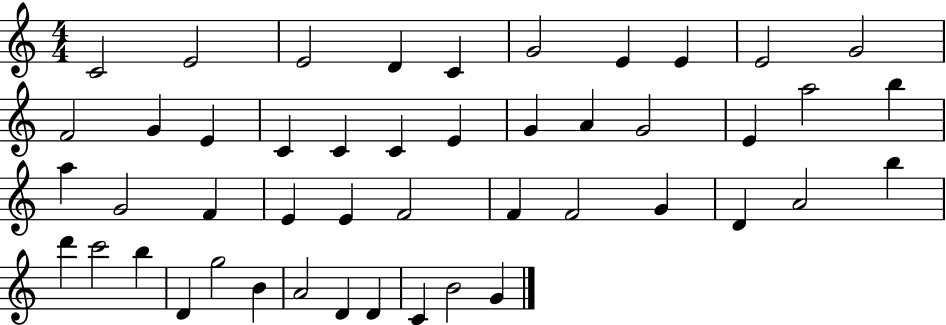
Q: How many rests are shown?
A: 0